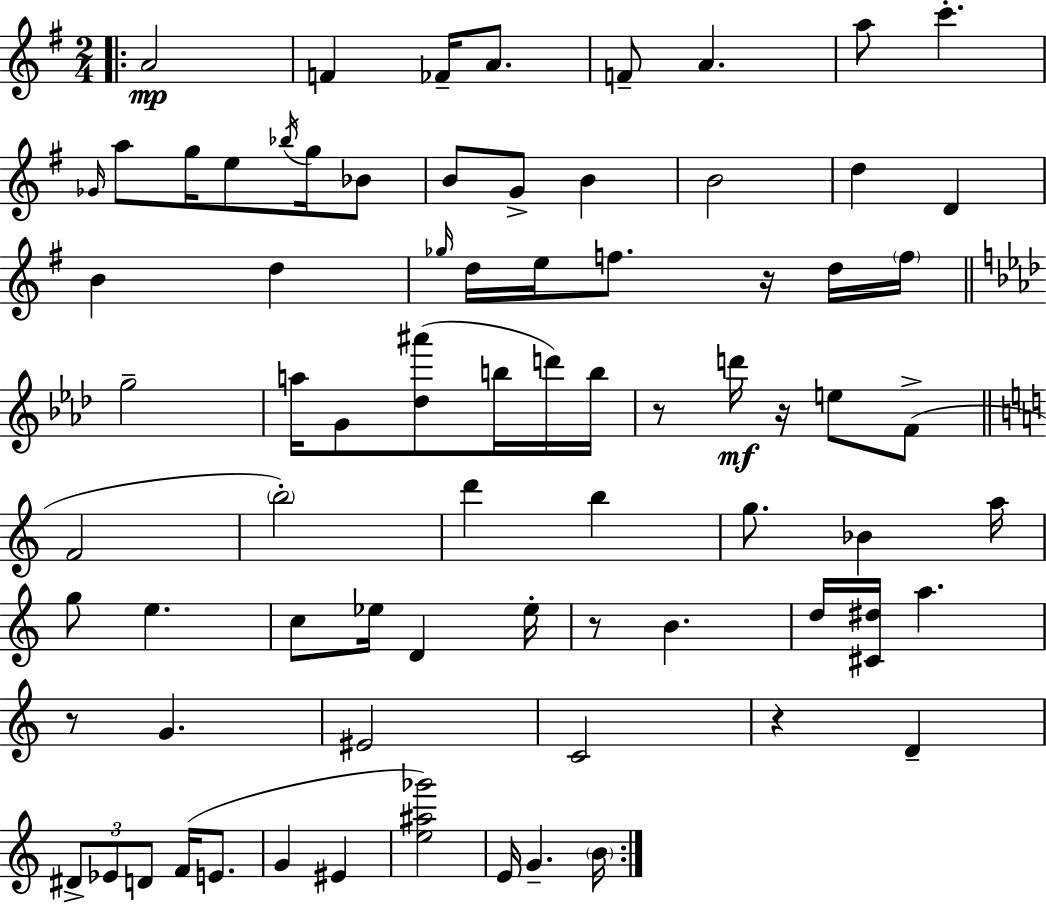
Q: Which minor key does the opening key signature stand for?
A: E minor